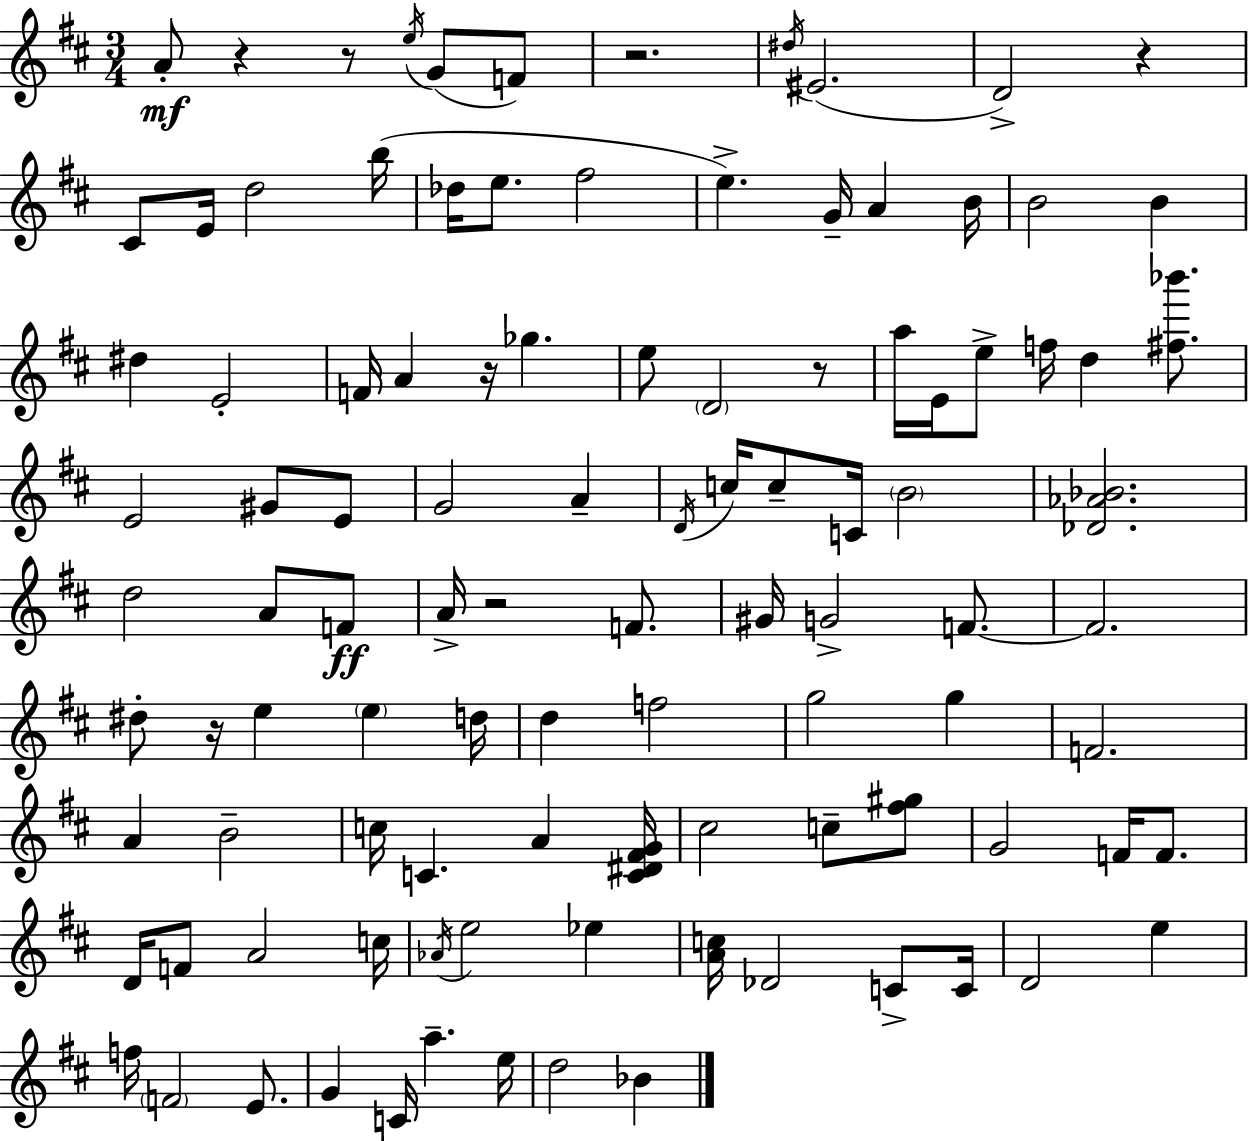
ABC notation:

X:1
T:
M:3/4
L:1/8
K:D
!mf!.A z2 z {/e/2} (G =F) | z6 | {/^d/2} (^E6 | !accent!D4) z2 |
C E/2 d4 (b/2 | _d/2 e3/2 f4 | !accent!e3) !tenuto!G/2 A2 B/2 | B4 B2 |
^d2 .E4 | =F/2 A2 z/2 _g3 | e D4 z | a/2 E/2 !accent!e =f/2 d2 [^f_b']3/2 |
E4 ^G E | G4 !tenuto!A2 | {/D/2} =c/2 !tenuto!=c =C/2 B4 | [_D_A_B]6 |
d4 A !ff!=F | !accent!A/2 z4 =F3/2 | ^G/2 !accent!=G4 =F3/2- | =F6 |
.^d z/2 e2 e2 =d/2 | d2 =f4 | g4 g2 | =F6 |
A2 !tenuto!B4 | =c/2 =C3 A2 [=C^DFG]/2 | c4 !tenuto!=c [f^g] | G4 =F/2 =F3/2 |
D/2 =F A4 =c/2 | {/_A/2} e4 _e2 | [A=c]/2 _D4 !accent!=C =C/2 | D4 e2 |
=f/2 =F4 E3/2 | G2 =C/2 !tenuto!a3 e/2 | d4 _B2 |]